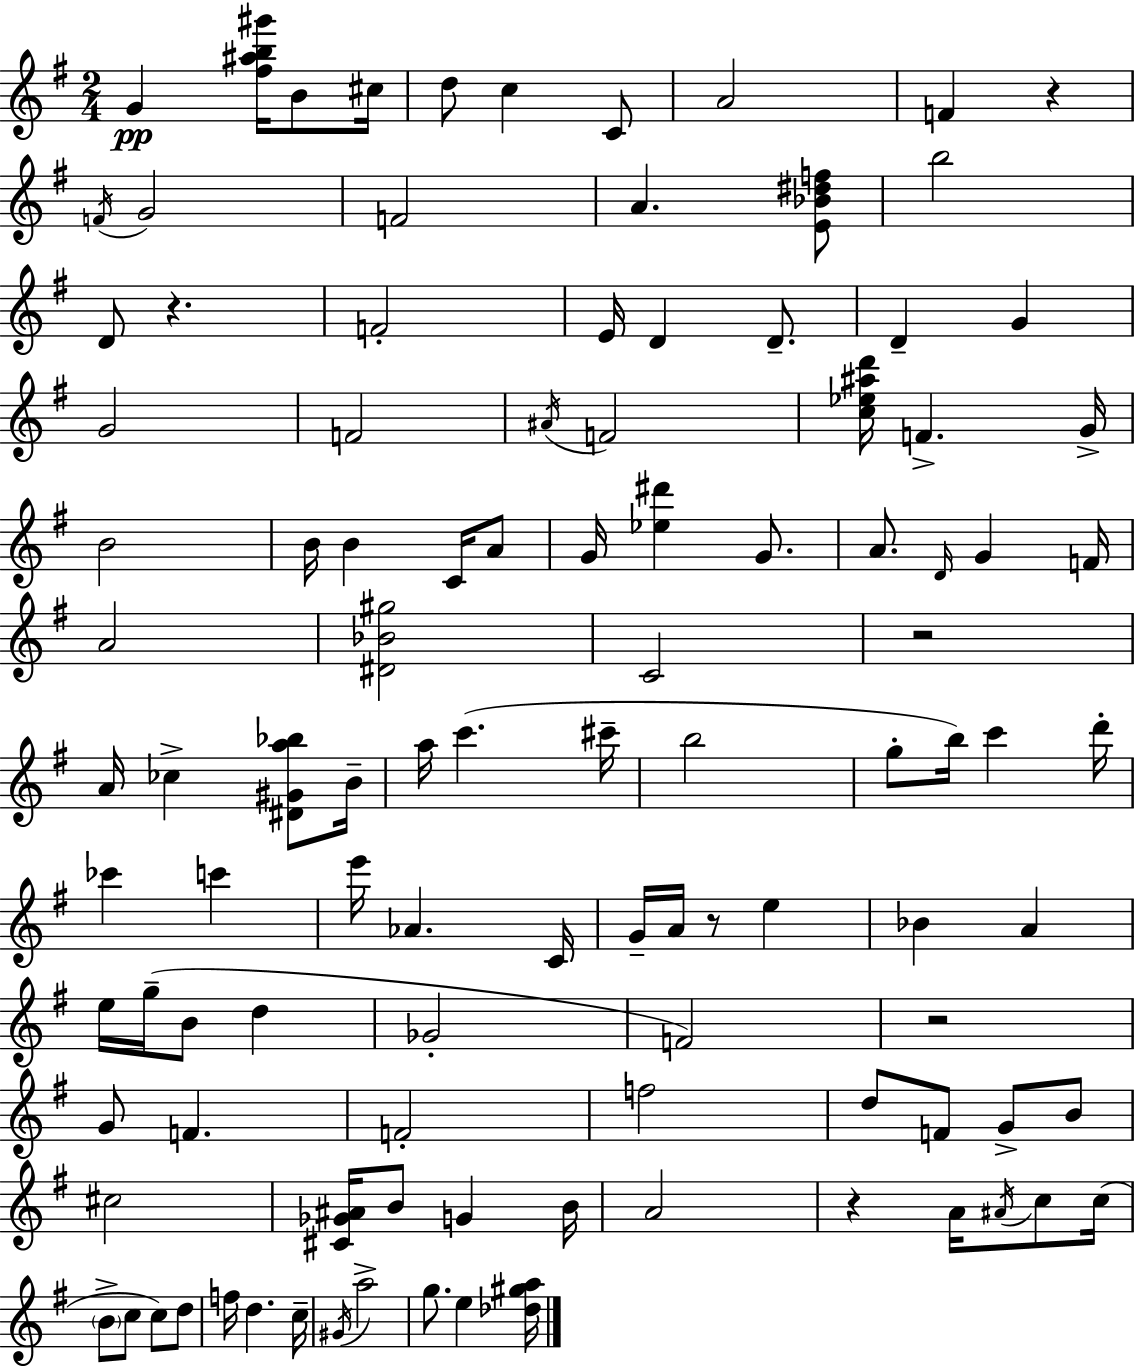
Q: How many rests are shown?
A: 6